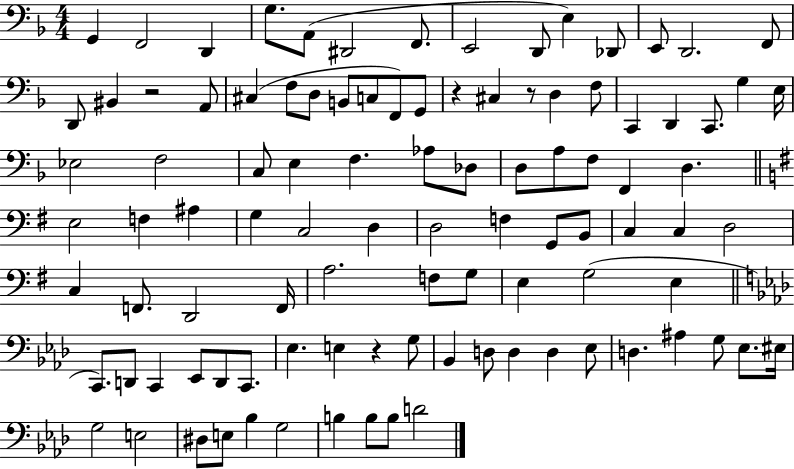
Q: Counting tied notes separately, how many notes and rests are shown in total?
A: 100